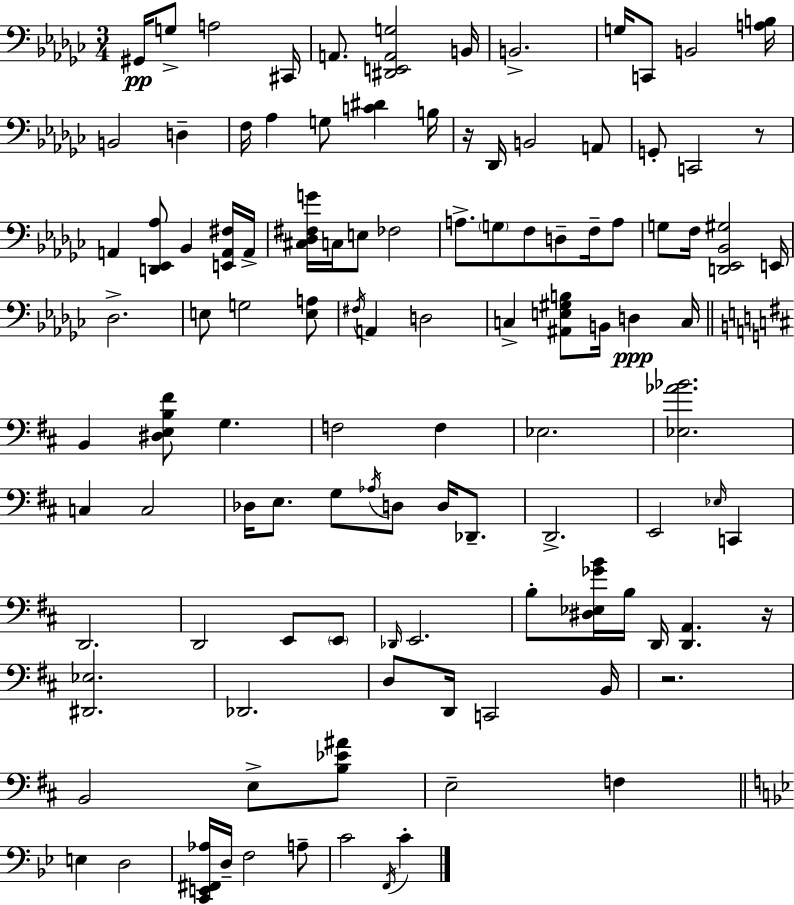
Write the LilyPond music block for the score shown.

{
  \clef bass
  \numericTimeSignature
  \time 3/4
  \key ees \minor
  gis,16\pp g8-> a2 cis,16 | a,8. <dis, e, a, g>2 b,16 | b,2.-> | g16 c,8 b,2 <a b>16 | \break b,2 d4-- | f16 aes4 g8 <c' dis'>4 b16 | r16 des,16 b,2 a,8 | g,8-. c,2 r8 | \break a,4 <d, ees, aes>8 bes,4 <e, a, fis>16 a,16-> | <cis des fis g'>16 c16 e8 fes2 | a8.-> \parenthesize g8 f8 d8-- f16-- a8 | g8 f16 <d, ees, bes, gis>2 e,16 | \break des2.-> | e8 g2 <e a>8 | \acciaccatura { fis16 } a,4 d2 | c4-> <ais, e gis b>8 b,16 d4\ppp c16 | \break \bar "||" \break \key d \major b,4 <dis e b fis'>8 g4. | f2 f4 | ees2. | <ees aes' bes'>2. | \break c4 c2 | des16 e8. g8 \acciaccatura { aes16 } d8 d16 des,8.-- | d,2.-> | e,2 \grace { ees16 } c,4 | \break d,2. | d,2 e,8 \parenthesize e,8 | \grace { des,16 } e,2. | b8-. <dis ees ges' b'>16 b16 d,16 <d, a,>4. r16 | \break <dis, ees>2. | des,2. | d8 d,16 c,2 b,16 | r2. | \break b,2 e8-> <b ees' ais'>8 | e2-- f4 | \bar "||" \break \key bes \major e4 d2 | <c, e, fis, aes>16 d16-- f2 a8-- | c'2 \acciaccatura { f,16 } c'4-. | \bar "|."
}